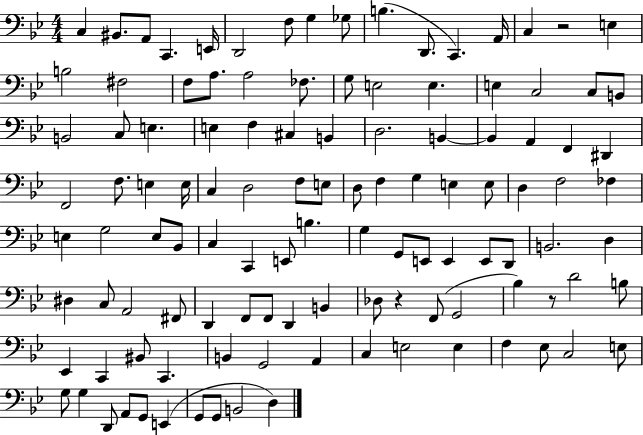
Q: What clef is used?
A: bass